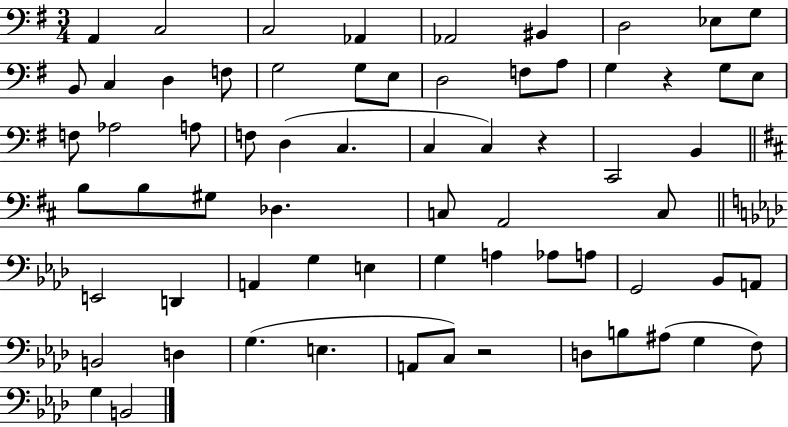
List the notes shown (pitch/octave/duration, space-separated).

A2/q C3/h C3/h Ab2/q Ab2/h B#2/q D3/h Eb3/e G3/e B2/e C3/q D3/q F3/e G3/h G3/e E3/e D3/h F3/e A3/e G3/q R/q G3/e E3/e F3/e Ab3/h A3/e F3/e D3/q C3/q. C3/q C3/q R/q C2/h B2/q B3/e B3/e G#3/e Db3/q. C3/e A2/h C3/e E2/h D2/q A2/q G3/q E3/q G3/q A3/q Ab3/e A3/e G2/h Bb2/e A2/e B2/h D3/q G3/q. E3/q. A2/e C3/e R/h D3/e B3/e A#3/e G3/q F3/e G3/q B2/h